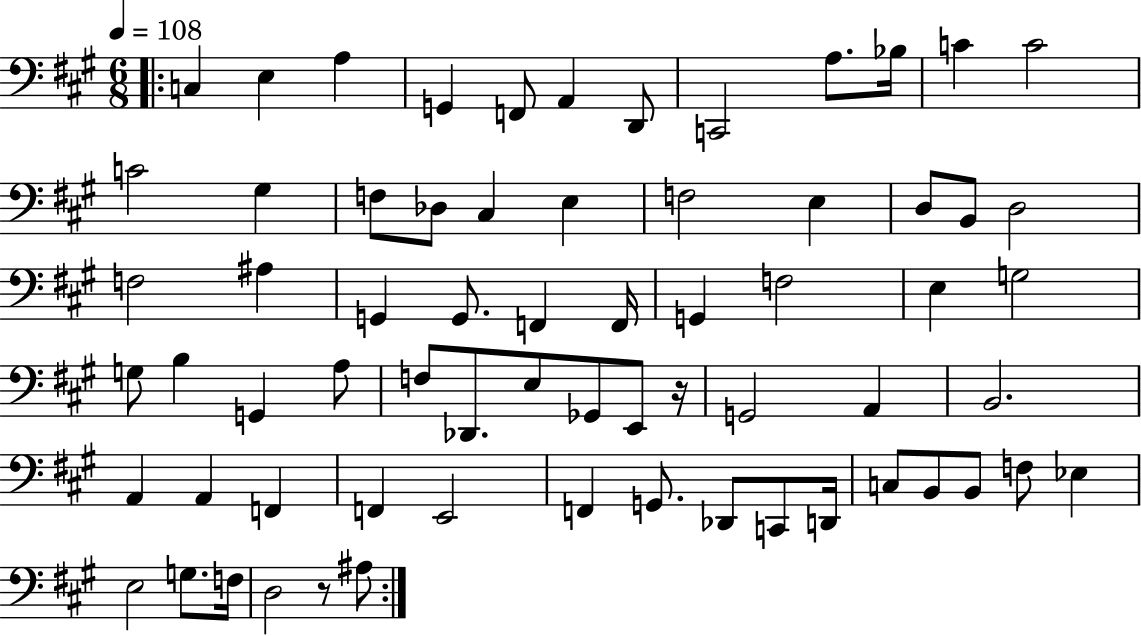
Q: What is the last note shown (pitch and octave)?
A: A#3